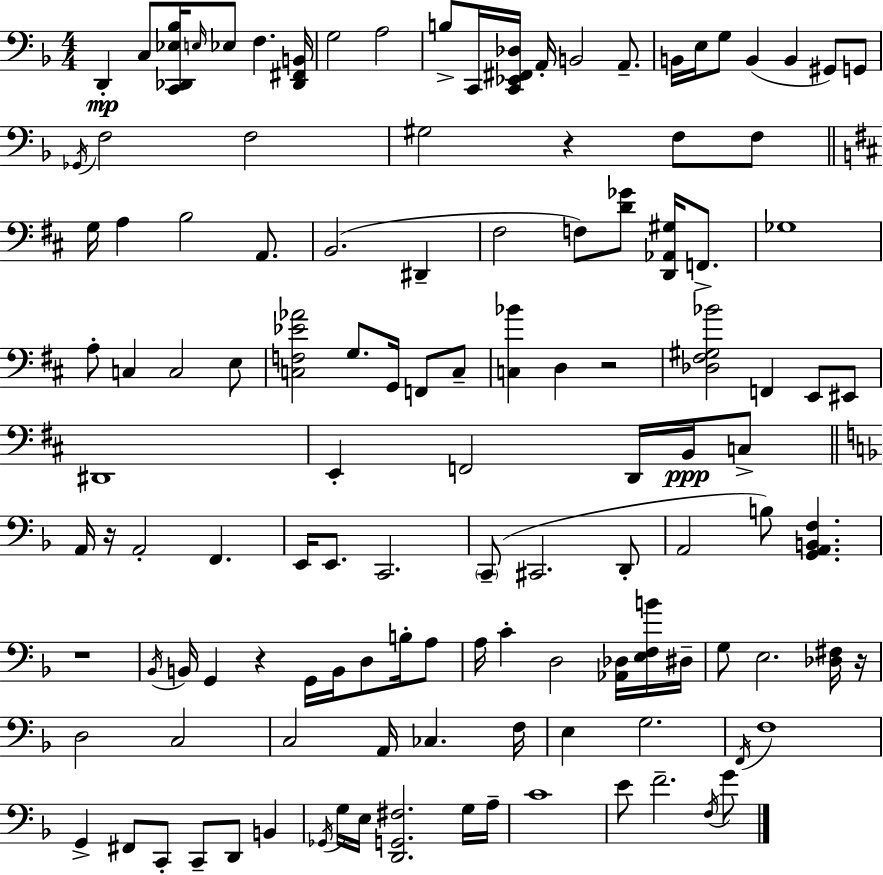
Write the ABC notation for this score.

X:1
T:
M:4/4
L:1/8
K:Dm clef=bass
!mp!.D,,2 C, [C,,_D,,_E,B,]/2 {=E,/2} _E, F,3 [_D,,^F,,=B,,]/2 | G,4 A,4 | !accent!=B, C,,/2 [C,,_E,,^F,,_D,]/2 .A,,/2 =B,,4 !tenuto!A,,3/2 | =B,,/2 E,/2 G, (=B,,2 =B,,2 ^G,,) =G,, |
{/_G,,/2} F,4 F,4 | ^G,4 z2 F, F, ||
K:D clef=bass
G,/2 A,2 B,4 A,,3/2 | (B,,6 !tenuto!^D,,2 | F,4 =F,) [D_G] [D,,_A,,^G,]/2 !accent!=F,,3/2 | _G,8 |
.A, =C,2 =C,4 E, | [=C,=F,_E_A]4 G,3/2 G,,/2 =F,, !tenuto!=C, | [=C,_B]2 D,2 z4 | [_D,F,^G,_B]4 =F,,2 E,, ^E,, |
^D,,8 | .E,,2 =F,,4 D,,/2 !ppp!B,,/2 !accent!=C, ||
K:F clef=bass
A,,/2 z/2 .A,,4 F,,3 | E,,/2 E,,3/2 C,,6 | (!tenuto!C,, ^C,,6 .D,, | A,,4 =B,) [G,,A,,=B,,F,]3 |
z8 | {/B,,/2} =B,,/2 G,,2 z2 G,,/2 =B,,/2 D, .=B,/2 A, | A,/2 .C2 D,4 [_A,,_D,]/2 [E,F,=B]/2 !tenuto!^D,/2 | G, E,6 [_D,^F,]/2 z/2 |
D,4 C,4 | C,4 A,,/2 _C,3 F,/2 | E,2 G,6 | {/F,,/2} F,8 |
!accent!G,,2 ^F,, .C,, !tenuto!C,, D,, =B,,2 | {/_G,,/2} =G,/2 E,/2 [D,,=G,,^F,]6 =G,/2 !tenuto!A,/2 | C8 | E !tenuto!F6 {/F,/2} G |]